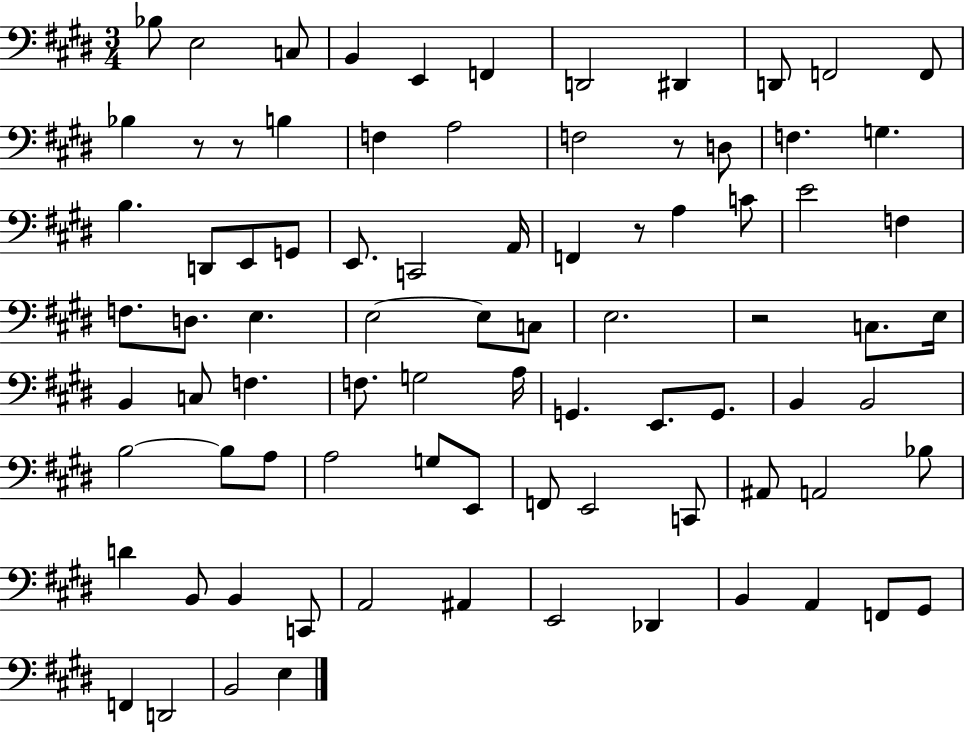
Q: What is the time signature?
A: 3/4